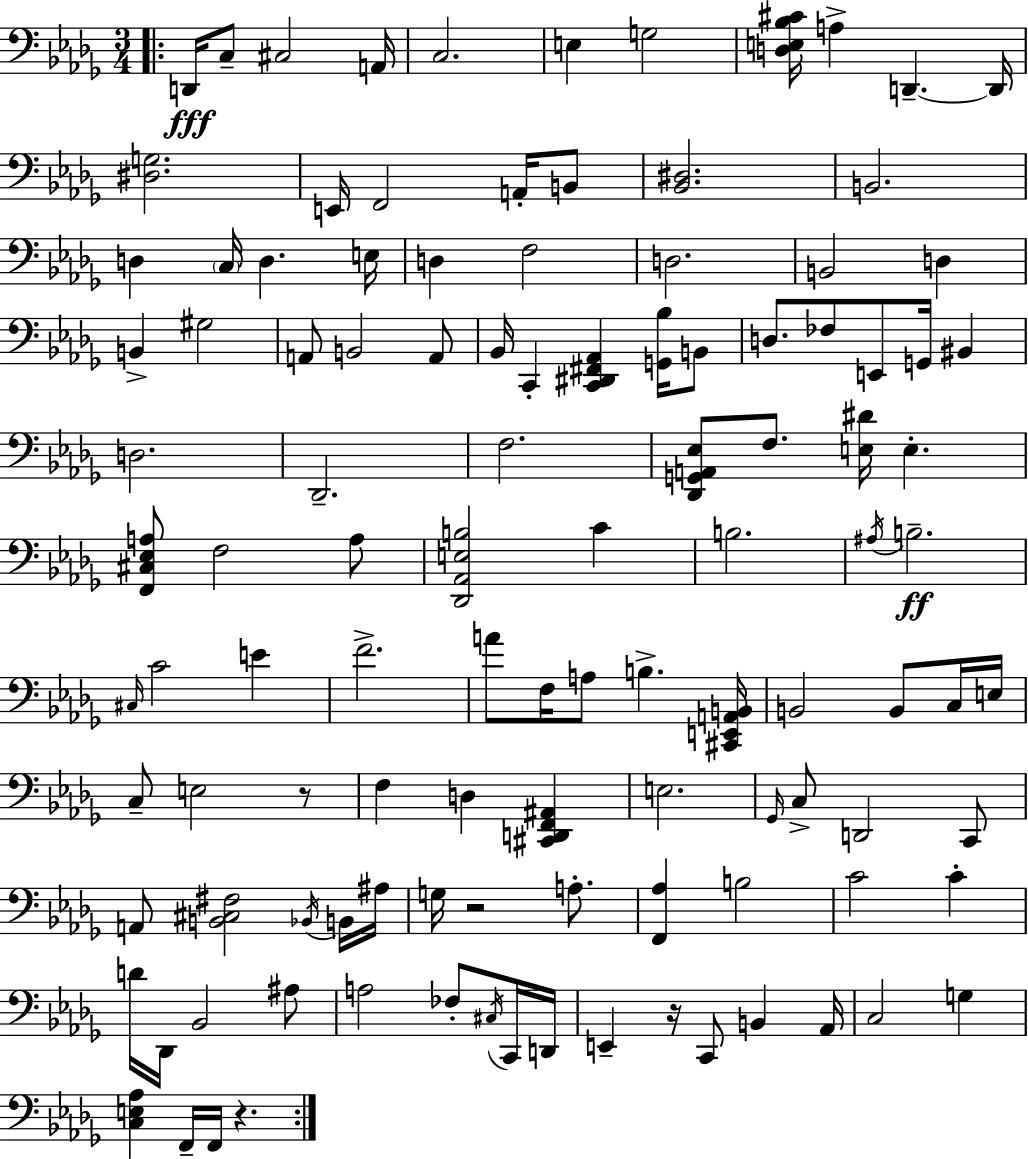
{
  \clef bass
  \numericTimeSignature
  \time 3/4
  \key bes \minor
  \repeat volta 2 { \bar ".|:" d,16\fff c8-- cis2 a,16 | c2. | e4 g2 | <d e bes cis'>16 a4-> d,4.--~ d,16 | \break <dis g>2. | e,16 f,2 a,16-. b,8 | <bes, dis>2. | b,2. | \break d4 \parenthesize c16 d4. e16 | d4 f2 | d2. | b,2 d4 | \break b,4-> gis2 | a,8 b,2 a,8 | bes,16 c,4-. <c, dis, fis, aes,>4 <g, bes>16 b,8 | d8. fes8 e,8 g,16 bis,4 | \break d2. | des,2.-- | f2. | <des, g, a, ees>8 f8. <e dis'>16 e4.-. | \break <f, cis ees a>8 f2 a8 | <des, aes, e b>2 c'4 | b2. | \acciaccatura { ais16 } b2.--\ff | \break \grace { cis16 } c'2 e'4 | f'2.-> | a'8 f16 a8 b4.-> <cis, e, a, b,>16 | b,2 b,8 c16 e16 | \break c8-- e2 r8 | f4 d4 <cis, d, f, ais,>4 | e2. | \grace { ges,16 } c8-> d,2 c,8 | \break a,8 <b, cis fis>2 \acciaccatura { bes,16 } b,16 ais16 | g16 r2 a8.-. | <f, aes>4 b2 | c'2 c'4-. | \break d'16 des,16 bes,2 ais8 | a2 fes8-. \acciaccatura { cis16 } c,16 d,16 | e,4-- r16 c,8 b,4 aes,16 | c2 g4 | \break <c e aes>4 f,16-- f,16 r4. | }
}